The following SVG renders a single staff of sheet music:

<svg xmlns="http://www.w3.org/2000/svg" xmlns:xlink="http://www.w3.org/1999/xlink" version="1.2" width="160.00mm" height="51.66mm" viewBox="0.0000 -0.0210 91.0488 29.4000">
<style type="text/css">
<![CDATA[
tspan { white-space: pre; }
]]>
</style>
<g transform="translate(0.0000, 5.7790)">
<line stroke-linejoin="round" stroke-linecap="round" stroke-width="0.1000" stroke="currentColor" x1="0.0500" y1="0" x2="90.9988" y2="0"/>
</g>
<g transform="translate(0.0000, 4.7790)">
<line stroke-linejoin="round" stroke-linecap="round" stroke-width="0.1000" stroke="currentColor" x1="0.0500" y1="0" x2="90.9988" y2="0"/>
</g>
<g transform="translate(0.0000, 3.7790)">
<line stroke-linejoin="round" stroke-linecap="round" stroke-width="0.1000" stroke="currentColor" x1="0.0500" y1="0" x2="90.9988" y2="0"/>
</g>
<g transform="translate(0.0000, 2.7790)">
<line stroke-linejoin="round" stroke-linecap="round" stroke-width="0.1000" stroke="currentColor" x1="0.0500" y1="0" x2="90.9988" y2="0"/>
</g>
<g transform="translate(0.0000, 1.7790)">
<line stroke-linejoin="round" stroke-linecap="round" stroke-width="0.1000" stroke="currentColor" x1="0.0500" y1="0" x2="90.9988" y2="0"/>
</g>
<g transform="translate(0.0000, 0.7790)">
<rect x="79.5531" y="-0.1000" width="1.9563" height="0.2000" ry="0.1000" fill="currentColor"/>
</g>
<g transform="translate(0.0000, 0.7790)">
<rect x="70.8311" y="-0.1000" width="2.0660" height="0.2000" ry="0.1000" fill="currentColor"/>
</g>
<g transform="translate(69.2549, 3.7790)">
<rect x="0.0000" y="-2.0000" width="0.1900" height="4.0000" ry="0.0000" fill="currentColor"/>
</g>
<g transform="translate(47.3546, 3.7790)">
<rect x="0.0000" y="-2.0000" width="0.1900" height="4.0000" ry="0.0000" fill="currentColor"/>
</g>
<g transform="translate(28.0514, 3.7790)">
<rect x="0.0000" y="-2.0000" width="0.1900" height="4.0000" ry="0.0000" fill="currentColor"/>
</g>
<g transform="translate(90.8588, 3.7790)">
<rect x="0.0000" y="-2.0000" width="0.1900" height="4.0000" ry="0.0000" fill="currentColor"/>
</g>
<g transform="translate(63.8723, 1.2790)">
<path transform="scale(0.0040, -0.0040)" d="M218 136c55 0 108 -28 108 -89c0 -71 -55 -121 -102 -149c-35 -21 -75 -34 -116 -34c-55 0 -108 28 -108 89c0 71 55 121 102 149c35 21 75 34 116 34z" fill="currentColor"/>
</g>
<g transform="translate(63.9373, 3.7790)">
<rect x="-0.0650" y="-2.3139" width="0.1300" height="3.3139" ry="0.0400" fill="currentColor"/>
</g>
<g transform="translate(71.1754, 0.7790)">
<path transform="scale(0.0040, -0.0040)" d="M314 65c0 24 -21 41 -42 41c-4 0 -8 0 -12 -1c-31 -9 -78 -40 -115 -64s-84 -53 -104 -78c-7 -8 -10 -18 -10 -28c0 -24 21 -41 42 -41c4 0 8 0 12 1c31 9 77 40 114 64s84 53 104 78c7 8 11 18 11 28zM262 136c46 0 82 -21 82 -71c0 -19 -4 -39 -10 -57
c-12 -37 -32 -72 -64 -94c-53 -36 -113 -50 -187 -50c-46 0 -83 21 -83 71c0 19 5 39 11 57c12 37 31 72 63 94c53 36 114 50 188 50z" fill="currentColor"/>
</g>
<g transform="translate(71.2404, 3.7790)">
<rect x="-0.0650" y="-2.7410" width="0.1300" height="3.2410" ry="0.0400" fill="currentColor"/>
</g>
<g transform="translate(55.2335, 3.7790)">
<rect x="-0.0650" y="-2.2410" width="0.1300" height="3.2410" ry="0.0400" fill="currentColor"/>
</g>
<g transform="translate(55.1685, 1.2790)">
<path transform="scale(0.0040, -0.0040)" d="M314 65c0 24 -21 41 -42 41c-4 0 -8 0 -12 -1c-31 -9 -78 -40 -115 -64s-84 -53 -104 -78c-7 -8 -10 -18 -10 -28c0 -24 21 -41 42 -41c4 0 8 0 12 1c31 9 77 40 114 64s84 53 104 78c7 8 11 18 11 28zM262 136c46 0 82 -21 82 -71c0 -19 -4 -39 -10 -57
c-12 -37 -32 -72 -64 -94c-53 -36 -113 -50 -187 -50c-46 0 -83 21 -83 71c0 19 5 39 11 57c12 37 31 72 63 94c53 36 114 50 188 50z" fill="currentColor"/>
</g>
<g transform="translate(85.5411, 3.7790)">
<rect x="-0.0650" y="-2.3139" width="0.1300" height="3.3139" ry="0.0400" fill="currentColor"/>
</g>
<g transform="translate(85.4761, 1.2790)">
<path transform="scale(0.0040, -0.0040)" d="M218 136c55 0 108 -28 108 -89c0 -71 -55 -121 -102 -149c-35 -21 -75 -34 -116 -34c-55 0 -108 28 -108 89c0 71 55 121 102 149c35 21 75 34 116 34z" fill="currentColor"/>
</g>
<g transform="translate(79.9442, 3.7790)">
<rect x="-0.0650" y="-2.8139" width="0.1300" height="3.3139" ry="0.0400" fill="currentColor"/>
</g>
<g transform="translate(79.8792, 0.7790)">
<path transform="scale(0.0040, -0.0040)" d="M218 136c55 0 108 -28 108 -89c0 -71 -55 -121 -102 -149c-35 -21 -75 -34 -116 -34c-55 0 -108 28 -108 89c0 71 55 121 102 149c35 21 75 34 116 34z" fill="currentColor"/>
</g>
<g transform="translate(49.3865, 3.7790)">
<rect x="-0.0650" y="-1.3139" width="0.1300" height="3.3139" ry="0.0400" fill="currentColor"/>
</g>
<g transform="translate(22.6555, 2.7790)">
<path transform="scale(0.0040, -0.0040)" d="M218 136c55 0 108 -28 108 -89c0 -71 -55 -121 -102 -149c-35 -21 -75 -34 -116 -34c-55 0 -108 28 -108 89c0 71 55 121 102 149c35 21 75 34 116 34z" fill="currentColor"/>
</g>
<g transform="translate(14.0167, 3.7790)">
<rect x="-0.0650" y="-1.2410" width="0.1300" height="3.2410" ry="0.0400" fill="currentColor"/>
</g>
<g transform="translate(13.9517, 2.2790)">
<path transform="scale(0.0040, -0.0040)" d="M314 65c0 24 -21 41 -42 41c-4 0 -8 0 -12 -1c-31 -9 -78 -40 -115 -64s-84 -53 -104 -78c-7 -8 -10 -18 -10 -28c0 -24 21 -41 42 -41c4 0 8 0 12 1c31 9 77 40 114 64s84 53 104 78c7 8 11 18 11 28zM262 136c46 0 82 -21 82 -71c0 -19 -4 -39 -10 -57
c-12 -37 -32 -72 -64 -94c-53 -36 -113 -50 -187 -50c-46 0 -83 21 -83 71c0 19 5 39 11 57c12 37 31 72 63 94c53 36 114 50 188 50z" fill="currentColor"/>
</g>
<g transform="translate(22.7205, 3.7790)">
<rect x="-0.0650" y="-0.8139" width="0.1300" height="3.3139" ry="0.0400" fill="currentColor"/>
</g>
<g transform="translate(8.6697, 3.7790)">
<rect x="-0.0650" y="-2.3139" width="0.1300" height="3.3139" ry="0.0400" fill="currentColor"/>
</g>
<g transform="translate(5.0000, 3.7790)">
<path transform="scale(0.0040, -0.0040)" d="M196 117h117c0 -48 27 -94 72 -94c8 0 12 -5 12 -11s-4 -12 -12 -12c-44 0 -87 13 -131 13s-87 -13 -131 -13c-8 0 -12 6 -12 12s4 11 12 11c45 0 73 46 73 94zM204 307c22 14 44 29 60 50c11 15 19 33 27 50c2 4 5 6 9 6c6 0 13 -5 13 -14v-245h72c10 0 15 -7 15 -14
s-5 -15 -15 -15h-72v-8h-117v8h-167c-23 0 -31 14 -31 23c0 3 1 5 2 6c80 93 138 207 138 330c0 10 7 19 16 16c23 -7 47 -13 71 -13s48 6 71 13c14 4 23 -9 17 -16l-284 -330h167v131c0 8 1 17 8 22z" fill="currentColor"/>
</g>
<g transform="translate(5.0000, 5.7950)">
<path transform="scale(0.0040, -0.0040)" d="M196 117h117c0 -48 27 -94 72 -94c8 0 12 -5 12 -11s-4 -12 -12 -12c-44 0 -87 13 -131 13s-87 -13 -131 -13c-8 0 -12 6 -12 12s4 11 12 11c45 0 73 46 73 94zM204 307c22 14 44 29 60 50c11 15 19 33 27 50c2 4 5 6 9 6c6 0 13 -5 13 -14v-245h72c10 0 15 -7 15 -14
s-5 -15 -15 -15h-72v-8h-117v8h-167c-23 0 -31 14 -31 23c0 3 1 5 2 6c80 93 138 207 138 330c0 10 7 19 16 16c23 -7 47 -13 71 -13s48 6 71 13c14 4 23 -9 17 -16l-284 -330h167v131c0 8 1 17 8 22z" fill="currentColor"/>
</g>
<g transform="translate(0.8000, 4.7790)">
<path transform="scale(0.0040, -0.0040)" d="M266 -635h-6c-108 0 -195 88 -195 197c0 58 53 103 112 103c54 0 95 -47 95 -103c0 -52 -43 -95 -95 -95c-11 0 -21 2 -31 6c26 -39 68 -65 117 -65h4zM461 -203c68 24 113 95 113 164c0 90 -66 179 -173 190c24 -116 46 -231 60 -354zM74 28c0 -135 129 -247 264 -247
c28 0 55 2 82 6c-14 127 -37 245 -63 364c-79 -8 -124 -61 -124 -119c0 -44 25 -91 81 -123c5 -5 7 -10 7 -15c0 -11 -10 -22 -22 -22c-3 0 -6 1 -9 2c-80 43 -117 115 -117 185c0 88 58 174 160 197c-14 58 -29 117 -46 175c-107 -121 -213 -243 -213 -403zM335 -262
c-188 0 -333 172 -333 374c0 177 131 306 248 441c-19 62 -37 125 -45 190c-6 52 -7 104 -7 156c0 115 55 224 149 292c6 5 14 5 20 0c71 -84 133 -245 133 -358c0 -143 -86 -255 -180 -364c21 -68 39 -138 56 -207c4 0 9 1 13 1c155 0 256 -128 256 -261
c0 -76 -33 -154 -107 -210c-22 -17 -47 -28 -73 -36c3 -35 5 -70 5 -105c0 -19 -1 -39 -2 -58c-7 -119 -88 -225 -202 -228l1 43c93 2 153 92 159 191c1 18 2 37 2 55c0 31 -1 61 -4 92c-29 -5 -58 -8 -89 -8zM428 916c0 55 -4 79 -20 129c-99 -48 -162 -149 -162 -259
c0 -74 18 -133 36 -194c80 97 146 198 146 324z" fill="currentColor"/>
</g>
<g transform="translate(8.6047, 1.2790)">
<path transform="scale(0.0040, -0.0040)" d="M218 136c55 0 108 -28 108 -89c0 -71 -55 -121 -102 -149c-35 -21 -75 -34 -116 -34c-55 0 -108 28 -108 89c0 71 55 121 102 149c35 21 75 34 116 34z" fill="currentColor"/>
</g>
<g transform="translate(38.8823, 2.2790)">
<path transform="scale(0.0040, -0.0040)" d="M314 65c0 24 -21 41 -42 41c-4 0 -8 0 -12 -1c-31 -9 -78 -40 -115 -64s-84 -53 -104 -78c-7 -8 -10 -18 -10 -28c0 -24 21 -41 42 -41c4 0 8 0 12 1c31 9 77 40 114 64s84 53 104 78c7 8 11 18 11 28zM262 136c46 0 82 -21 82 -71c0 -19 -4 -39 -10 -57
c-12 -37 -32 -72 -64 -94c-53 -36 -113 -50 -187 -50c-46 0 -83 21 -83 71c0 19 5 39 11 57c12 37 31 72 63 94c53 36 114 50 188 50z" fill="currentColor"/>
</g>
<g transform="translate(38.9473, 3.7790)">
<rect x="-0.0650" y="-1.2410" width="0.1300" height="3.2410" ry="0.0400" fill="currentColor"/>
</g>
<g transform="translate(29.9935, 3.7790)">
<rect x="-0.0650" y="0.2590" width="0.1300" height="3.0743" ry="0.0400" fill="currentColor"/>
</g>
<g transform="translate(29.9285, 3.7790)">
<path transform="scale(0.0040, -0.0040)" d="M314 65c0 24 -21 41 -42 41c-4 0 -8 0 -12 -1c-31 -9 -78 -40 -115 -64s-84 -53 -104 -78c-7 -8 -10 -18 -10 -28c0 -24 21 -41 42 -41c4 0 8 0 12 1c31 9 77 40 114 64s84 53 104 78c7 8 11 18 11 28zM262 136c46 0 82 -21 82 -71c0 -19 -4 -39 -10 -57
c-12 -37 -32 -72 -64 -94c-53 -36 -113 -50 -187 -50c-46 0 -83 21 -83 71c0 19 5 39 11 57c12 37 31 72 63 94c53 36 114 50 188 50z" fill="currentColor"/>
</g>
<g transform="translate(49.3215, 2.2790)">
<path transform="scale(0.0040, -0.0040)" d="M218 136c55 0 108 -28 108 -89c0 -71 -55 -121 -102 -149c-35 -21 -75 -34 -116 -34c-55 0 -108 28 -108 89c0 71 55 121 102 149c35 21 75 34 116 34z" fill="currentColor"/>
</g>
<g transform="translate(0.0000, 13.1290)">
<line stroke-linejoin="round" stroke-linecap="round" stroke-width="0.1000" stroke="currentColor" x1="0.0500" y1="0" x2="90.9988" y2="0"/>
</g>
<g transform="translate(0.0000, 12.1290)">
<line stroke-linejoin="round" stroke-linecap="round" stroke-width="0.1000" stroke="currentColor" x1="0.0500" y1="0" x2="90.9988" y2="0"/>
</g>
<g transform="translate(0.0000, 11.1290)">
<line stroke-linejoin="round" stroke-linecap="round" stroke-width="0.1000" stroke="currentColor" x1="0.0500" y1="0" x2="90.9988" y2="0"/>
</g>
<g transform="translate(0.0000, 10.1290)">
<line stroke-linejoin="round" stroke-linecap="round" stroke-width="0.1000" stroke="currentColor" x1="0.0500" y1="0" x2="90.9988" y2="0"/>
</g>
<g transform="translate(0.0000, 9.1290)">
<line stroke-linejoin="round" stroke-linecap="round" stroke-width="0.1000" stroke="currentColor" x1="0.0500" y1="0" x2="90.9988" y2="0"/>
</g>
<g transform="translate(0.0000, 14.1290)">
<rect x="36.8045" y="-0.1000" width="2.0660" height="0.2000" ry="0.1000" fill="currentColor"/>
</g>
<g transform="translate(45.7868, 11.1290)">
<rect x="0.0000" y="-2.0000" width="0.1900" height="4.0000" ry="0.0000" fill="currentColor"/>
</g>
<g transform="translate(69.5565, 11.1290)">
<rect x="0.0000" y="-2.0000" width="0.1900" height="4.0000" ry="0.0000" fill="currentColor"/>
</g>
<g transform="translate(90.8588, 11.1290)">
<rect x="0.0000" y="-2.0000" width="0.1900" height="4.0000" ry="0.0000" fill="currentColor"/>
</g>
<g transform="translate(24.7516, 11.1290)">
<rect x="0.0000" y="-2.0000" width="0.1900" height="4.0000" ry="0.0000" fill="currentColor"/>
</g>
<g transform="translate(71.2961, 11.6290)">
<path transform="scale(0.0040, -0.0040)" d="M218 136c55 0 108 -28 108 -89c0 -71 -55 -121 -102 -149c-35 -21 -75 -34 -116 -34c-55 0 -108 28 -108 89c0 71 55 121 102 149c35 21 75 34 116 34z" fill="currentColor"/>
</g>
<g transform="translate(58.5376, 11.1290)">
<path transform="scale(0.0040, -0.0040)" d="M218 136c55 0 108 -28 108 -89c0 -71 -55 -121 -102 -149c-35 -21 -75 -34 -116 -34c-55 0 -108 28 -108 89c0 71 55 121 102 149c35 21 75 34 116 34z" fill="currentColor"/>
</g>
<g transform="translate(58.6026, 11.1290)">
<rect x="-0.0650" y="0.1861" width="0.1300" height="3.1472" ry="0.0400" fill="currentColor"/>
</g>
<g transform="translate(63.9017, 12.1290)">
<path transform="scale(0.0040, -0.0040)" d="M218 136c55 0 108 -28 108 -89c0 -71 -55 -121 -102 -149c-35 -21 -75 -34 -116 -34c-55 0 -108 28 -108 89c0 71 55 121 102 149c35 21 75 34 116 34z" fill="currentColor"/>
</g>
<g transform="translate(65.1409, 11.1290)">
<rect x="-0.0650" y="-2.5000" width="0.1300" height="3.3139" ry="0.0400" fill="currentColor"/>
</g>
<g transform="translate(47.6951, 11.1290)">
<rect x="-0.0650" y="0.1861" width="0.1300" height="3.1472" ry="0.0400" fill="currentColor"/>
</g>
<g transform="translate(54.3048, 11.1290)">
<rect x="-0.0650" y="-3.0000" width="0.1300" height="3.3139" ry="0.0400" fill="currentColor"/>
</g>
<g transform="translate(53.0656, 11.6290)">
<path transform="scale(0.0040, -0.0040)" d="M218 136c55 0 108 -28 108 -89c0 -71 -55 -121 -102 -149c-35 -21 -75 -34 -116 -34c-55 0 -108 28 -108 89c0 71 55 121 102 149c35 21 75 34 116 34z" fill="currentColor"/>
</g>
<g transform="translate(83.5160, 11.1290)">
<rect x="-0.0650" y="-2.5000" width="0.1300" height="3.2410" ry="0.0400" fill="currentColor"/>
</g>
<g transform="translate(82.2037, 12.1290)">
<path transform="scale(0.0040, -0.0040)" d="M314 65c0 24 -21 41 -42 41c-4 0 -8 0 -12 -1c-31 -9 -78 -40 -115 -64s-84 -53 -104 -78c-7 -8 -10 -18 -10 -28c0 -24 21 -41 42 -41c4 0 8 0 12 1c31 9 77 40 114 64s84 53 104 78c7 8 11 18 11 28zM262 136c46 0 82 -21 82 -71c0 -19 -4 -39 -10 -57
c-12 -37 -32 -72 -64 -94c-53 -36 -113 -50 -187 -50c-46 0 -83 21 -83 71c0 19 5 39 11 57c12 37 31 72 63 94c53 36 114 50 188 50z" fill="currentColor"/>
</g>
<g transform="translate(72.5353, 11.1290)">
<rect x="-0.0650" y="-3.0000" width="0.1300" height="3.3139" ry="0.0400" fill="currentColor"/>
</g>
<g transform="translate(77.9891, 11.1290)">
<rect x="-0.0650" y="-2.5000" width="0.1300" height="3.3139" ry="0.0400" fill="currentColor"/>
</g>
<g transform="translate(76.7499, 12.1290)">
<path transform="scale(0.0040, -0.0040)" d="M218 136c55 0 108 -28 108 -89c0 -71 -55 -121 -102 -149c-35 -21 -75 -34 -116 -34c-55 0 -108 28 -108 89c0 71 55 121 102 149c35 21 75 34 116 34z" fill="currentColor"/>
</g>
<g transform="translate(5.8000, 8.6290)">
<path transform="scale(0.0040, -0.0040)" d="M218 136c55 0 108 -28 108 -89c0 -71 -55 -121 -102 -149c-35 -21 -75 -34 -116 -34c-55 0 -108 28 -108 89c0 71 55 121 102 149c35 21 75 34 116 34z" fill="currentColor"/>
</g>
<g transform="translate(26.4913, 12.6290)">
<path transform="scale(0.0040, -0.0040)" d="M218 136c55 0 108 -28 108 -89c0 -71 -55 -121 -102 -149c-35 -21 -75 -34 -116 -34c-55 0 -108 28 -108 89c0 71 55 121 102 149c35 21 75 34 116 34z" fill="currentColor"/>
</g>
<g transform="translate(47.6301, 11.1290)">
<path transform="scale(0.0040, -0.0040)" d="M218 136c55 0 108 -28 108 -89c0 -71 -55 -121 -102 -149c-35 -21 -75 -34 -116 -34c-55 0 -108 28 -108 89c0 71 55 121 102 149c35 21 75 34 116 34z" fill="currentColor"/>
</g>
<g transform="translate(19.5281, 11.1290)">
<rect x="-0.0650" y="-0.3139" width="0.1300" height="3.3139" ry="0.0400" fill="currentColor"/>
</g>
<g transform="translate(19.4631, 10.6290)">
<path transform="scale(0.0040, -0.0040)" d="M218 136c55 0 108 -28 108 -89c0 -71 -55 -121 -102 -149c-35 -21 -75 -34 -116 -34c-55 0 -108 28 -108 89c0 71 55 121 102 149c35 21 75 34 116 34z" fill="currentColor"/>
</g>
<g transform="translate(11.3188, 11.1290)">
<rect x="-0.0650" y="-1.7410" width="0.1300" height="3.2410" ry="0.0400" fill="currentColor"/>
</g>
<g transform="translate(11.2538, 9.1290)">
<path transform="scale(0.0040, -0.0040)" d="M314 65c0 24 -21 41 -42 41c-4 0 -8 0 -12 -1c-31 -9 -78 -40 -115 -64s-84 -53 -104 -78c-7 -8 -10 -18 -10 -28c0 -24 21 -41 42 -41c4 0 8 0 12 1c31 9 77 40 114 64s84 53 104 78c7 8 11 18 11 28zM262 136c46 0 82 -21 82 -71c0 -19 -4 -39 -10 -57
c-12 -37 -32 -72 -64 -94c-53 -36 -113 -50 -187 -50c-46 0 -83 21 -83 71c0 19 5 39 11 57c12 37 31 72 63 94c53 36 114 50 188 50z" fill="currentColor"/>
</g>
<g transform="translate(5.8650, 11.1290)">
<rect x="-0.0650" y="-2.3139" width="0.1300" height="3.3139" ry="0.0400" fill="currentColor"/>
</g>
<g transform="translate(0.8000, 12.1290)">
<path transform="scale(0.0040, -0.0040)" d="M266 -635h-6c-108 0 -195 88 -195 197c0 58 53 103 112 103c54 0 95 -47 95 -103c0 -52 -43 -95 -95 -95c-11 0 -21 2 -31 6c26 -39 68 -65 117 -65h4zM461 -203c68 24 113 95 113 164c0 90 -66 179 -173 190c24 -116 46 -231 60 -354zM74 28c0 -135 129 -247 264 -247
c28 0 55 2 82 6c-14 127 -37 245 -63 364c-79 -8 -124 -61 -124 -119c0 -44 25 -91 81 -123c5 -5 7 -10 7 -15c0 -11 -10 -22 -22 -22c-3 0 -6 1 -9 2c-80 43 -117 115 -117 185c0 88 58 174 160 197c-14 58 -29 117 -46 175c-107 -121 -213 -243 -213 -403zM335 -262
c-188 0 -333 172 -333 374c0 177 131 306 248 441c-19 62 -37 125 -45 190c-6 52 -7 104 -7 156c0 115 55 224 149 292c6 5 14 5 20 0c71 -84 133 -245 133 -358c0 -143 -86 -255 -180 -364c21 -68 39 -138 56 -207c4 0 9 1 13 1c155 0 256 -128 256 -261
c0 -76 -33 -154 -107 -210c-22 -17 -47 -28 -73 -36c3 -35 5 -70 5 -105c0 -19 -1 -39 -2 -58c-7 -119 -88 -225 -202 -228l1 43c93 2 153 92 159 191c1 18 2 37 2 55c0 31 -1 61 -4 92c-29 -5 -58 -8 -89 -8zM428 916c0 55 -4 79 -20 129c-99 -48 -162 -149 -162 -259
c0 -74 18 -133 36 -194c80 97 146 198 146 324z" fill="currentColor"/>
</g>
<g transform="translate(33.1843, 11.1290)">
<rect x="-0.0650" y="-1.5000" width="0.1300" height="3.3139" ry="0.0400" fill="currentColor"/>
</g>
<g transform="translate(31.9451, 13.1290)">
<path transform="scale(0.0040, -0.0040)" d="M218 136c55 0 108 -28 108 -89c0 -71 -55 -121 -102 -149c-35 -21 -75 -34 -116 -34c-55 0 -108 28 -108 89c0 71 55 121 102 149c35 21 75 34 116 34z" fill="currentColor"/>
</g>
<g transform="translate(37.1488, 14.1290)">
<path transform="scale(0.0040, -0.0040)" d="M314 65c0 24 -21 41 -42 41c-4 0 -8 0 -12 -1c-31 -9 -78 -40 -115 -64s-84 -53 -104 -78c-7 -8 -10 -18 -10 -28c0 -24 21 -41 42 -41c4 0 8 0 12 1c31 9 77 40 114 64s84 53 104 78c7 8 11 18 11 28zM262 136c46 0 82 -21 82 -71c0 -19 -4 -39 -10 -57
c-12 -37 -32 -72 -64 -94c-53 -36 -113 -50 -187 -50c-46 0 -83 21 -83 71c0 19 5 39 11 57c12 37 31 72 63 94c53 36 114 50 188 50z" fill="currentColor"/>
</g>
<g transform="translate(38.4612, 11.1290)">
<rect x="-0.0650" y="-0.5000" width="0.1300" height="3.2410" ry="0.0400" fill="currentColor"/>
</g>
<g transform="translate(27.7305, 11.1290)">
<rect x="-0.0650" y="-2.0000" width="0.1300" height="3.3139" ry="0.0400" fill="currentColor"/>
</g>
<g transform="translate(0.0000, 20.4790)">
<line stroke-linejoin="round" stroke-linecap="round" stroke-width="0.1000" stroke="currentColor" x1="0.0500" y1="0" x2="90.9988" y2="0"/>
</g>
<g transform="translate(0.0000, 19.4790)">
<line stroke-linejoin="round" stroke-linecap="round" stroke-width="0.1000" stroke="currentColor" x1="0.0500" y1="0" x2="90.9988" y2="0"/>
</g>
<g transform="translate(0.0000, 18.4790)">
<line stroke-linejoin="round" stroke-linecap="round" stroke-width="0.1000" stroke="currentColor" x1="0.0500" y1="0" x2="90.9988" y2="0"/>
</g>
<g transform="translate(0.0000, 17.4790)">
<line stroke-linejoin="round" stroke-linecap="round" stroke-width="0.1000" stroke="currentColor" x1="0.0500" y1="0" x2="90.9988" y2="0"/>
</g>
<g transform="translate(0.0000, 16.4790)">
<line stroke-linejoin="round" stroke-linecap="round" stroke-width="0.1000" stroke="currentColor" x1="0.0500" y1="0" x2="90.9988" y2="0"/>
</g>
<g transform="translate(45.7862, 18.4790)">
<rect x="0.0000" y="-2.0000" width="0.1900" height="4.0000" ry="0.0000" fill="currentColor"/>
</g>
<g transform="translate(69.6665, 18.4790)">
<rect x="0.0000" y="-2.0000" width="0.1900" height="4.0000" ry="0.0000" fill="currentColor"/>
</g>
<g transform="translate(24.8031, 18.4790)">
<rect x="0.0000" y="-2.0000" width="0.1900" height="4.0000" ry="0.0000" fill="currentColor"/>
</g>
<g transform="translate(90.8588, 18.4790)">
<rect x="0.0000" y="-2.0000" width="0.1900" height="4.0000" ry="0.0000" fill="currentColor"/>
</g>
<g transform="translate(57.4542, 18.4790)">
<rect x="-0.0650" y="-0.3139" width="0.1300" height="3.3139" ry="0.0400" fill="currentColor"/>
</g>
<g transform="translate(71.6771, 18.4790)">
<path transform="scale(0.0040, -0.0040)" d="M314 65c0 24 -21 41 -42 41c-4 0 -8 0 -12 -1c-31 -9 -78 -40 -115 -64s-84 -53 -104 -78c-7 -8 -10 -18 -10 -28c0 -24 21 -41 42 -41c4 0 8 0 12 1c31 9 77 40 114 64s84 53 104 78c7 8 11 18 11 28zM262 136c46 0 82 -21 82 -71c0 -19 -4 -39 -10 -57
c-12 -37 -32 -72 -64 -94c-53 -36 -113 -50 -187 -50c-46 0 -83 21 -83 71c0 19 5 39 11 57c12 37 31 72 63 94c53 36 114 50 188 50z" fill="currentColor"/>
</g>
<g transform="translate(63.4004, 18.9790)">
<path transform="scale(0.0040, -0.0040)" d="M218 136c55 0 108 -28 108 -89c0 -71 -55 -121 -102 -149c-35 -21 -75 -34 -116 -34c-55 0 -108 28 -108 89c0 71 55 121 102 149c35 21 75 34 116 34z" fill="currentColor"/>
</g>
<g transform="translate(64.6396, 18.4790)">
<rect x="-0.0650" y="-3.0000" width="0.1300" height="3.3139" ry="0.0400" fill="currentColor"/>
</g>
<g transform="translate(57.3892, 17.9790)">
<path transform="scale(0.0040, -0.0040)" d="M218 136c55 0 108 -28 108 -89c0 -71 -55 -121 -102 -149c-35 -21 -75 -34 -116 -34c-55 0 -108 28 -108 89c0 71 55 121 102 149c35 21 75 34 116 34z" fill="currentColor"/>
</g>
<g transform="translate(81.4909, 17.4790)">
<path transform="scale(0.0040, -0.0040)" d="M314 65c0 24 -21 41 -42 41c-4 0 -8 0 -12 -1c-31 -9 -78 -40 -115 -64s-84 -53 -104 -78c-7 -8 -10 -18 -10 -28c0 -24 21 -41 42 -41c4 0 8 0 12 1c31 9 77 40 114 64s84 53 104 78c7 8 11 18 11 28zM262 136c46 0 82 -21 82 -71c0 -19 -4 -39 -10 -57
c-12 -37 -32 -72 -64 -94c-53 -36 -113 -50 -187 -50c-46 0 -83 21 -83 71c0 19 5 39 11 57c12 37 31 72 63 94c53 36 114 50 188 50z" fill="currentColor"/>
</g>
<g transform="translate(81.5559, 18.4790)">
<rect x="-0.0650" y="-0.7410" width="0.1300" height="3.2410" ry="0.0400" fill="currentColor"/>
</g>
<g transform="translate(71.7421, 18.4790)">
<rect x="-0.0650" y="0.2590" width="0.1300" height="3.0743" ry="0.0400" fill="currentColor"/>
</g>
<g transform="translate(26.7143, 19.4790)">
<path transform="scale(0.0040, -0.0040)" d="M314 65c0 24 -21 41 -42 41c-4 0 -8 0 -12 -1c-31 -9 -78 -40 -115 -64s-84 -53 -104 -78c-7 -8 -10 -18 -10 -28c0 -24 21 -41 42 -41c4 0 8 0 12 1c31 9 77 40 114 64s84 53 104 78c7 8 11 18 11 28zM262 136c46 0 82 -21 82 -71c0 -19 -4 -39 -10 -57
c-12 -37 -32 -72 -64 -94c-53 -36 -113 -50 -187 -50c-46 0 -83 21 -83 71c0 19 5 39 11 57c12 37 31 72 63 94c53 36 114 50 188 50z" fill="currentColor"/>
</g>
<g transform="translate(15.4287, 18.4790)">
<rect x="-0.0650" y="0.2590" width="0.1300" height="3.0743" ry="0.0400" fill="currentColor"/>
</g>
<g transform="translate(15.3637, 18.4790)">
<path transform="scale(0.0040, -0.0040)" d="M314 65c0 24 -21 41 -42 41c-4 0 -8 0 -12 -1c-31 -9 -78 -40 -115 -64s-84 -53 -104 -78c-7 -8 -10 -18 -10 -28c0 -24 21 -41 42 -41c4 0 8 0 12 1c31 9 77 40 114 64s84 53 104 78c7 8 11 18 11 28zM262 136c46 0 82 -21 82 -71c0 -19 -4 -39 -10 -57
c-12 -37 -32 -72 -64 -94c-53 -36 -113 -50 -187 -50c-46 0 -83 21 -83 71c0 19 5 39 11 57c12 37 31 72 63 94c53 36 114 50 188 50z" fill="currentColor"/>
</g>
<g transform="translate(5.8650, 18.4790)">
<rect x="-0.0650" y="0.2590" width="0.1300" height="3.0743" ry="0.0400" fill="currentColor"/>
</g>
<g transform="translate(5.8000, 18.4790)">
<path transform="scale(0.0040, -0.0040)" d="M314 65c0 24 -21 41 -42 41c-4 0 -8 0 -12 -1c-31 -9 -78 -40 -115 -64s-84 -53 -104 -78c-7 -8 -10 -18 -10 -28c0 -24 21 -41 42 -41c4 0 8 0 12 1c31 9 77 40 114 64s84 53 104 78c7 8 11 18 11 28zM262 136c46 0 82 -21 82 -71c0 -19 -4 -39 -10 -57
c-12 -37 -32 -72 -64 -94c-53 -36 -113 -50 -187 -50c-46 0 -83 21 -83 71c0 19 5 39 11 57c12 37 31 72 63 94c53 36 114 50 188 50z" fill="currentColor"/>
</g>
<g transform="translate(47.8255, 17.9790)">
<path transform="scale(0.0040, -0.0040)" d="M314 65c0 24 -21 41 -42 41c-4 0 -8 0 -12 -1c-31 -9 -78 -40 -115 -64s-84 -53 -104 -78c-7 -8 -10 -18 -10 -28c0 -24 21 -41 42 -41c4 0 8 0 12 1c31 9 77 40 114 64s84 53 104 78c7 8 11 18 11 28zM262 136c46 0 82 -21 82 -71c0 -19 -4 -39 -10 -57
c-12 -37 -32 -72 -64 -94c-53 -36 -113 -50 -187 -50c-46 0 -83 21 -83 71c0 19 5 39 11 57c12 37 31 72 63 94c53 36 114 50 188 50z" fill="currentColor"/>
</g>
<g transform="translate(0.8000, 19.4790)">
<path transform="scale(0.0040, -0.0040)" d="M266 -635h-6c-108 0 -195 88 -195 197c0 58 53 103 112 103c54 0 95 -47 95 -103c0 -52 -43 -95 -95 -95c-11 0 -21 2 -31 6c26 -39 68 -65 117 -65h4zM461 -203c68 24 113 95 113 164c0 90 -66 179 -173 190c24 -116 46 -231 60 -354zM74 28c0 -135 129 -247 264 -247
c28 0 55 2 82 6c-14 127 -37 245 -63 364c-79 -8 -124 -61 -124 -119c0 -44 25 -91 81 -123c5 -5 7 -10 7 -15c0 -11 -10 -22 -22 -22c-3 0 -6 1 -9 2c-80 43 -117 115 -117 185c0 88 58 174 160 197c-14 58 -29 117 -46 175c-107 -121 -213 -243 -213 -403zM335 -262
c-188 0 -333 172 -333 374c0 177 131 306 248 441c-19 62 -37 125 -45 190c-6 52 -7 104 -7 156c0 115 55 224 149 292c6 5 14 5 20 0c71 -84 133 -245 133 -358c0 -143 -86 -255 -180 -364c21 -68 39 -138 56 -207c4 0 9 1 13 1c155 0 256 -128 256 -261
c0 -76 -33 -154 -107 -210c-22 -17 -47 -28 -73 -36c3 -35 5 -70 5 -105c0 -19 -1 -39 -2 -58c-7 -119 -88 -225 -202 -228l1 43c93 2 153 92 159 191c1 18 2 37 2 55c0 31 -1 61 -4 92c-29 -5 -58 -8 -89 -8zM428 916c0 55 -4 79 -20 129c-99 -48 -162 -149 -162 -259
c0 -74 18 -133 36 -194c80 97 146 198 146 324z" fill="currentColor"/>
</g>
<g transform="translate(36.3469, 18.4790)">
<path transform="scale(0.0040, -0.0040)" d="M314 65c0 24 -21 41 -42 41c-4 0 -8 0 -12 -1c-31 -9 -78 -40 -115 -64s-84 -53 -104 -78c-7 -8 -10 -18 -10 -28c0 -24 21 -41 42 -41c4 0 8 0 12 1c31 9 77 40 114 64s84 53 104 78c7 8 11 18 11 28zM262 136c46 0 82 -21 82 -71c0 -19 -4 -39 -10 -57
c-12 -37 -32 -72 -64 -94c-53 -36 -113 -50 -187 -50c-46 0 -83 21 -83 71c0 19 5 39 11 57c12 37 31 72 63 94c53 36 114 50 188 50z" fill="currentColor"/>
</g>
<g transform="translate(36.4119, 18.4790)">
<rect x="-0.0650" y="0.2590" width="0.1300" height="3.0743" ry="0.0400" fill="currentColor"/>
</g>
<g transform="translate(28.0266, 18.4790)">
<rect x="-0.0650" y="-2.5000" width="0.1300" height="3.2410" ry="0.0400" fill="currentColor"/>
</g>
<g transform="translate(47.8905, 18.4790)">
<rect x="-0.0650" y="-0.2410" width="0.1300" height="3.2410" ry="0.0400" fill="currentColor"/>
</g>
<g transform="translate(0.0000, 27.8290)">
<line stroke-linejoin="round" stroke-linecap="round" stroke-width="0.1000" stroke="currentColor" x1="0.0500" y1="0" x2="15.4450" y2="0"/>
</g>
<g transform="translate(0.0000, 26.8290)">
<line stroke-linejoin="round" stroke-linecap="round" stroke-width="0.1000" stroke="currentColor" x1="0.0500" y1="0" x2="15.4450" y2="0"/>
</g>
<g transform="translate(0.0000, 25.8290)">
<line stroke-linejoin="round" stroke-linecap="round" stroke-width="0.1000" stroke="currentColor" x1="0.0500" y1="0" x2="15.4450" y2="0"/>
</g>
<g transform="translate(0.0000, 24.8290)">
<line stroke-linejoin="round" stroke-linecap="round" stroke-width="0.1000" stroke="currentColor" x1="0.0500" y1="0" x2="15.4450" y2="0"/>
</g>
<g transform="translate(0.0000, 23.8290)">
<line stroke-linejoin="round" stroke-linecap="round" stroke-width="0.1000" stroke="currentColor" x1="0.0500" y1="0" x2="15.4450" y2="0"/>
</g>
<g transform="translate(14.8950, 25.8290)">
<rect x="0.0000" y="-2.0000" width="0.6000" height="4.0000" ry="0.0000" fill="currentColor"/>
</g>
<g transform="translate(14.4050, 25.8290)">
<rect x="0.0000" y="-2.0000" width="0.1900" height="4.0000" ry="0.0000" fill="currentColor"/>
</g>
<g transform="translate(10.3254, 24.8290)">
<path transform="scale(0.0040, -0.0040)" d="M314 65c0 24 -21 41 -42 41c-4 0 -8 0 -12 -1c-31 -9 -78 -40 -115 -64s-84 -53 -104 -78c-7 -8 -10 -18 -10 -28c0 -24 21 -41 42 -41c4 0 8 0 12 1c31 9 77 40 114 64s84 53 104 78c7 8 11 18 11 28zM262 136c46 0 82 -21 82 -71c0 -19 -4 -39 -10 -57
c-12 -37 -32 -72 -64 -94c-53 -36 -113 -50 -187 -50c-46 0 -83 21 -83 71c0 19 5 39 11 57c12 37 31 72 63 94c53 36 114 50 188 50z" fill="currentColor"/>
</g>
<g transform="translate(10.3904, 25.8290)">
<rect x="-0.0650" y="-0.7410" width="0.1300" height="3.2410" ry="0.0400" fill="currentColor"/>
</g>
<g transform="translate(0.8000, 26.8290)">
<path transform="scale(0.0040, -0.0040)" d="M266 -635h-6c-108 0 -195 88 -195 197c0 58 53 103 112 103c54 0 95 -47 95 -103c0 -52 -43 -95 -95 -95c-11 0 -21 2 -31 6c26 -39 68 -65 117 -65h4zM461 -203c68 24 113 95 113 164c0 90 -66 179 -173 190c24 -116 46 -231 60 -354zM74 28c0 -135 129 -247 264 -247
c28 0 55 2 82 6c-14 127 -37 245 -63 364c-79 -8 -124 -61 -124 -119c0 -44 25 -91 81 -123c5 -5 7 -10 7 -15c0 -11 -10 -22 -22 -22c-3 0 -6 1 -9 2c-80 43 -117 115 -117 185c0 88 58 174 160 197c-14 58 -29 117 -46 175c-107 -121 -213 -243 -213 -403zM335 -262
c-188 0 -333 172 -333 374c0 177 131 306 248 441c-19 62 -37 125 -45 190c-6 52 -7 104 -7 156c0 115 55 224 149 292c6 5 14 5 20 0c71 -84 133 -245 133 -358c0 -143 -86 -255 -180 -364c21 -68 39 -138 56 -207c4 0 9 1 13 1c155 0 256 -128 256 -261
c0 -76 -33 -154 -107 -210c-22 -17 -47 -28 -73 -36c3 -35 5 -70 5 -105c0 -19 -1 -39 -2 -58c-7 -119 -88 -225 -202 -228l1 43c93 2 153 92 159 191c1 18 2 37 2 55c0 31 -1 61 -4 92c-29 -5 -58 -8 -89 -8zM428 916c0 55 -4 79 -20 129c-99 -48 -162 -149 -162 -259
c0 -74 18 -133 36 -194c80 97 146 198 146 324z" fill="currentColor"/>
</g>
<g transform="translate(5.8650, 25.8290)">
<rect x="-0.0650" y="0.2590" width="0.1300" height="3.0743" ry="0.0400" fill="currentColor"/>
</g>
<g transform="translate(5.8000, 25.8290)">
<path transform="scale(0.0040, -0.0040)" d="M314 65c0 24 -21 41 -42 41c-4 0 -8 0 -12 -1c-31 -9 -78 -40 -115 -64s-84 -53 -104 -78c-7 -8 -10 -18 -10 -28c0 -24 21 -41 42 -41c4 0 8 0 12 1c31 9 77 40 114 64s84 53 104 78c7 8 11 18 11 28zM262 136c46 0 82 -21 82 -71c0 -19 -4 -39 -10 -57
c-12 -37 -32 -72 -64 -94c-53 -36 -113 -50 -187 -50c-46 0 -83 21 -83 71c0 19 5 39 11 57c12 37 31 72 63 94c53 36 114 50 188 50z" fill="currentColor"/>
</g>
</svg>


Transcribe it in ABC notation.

X:1
T:
M:4/4
L:1/8
K:C
g2 e4 d2 | B4 e4 | e2 g4 g2 | a4 a2 g2 |
g2 f4 c2 | F2 E2 C4 | B2 A2 B2 G2 | A2 G2 G4 |
B4 B4 | G4 B4 | c4 c2 A2 | B4 d4 |
B4 d4 |]